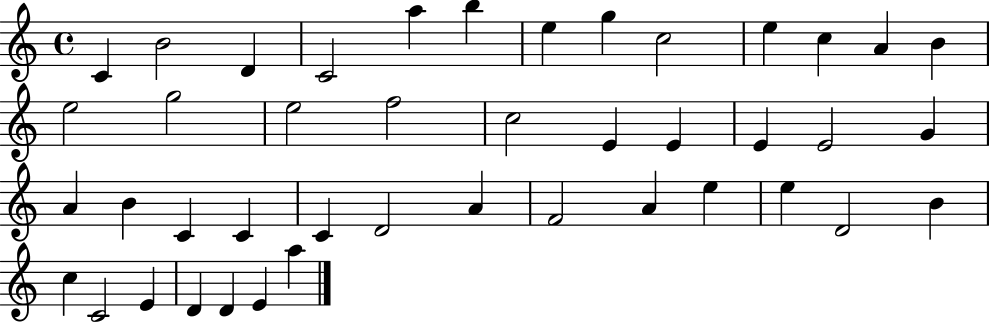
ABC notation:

X:1
T:
M:C
L:1/8
K:C
C2 B4 D2 | C4 a2 b2 | e2 g2 c4 | e2 c2 A2 B2 |
e4 g4 | e4 f4 | c4 E2 E2 | E2 E4 G2 |
A2 B2 C2 C2 | C2 D4 A2 | F4 A2 e2 | e2 D4 B2 |
c2 C4 E2 | D2 D2 E2 a2 |]